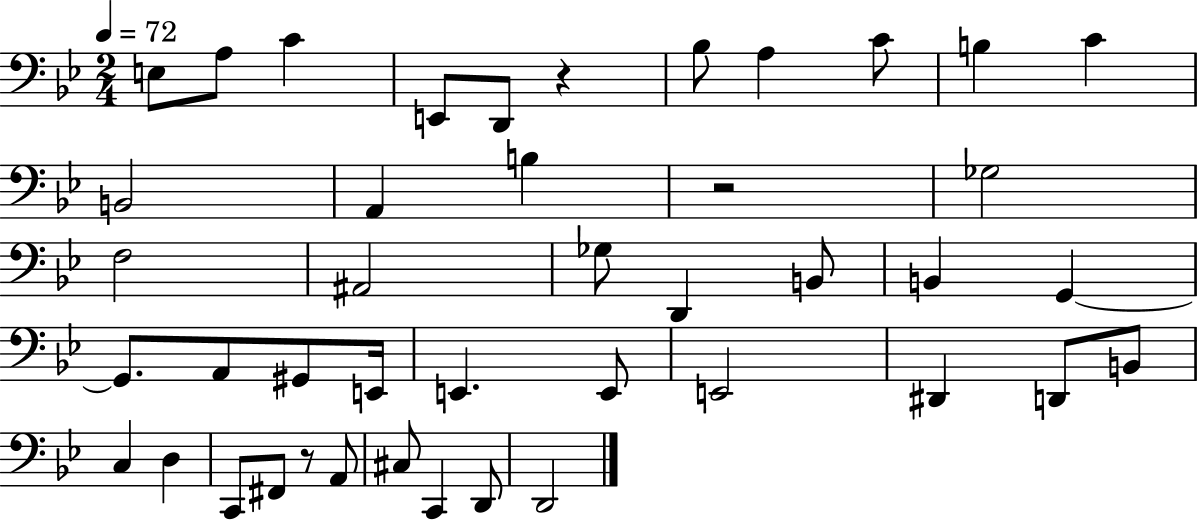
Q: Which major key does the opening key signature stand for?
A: Bb major